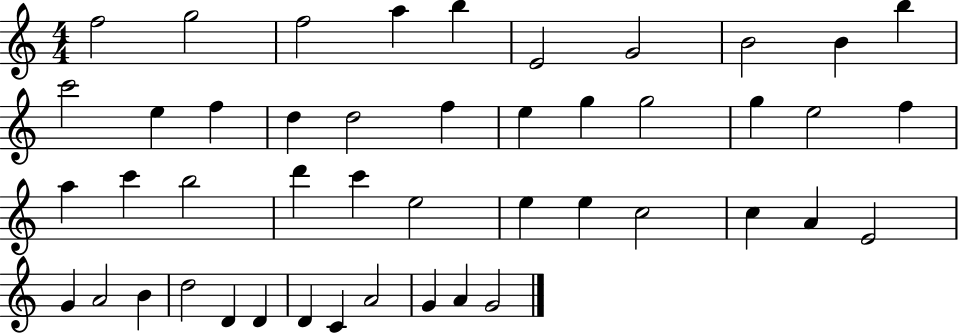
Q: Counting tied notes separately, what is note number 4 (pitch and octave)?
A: A5